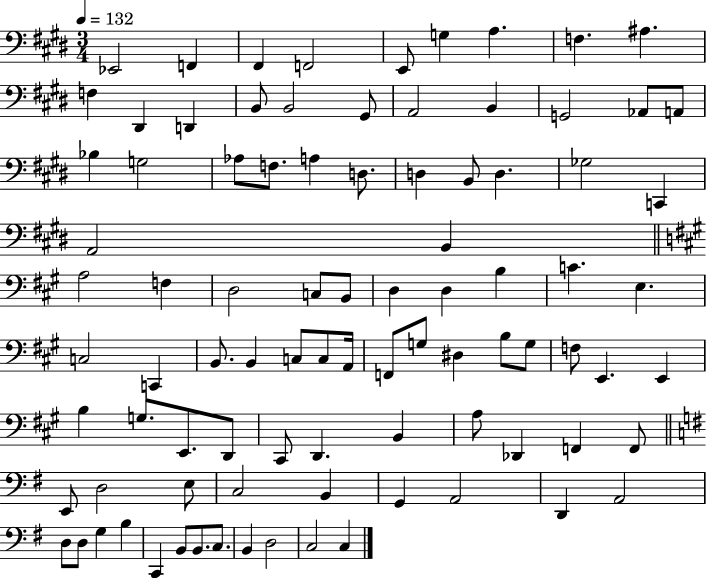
Eb2/h F2/q F#2/q F2/h E2/e G3/q A3/q. F3/q. A#3/q. F3/q D#2/q D2/q B2/e B2/h G#2/e A2/h B2/q G2/h Ab2/e A2/e Bb3/q G3/h Ab3/e F3/e. A3/q D3/e. D3/q B2/e D3/q. Gb3/h C2/q A2/h B2/q A3/h F3/q D3/h C3/e B2/e D3/q D3/q B3/q C4/q. E3/q. C3/h C2/q B2/e. B2/q C3/e C3/e A2/s F2/e G3/e D#3/q B3/e G3/e F3/e E2/q. E2/q B3/q G3/e. E2/e. D2/e C#2/e D2/q. B2/q A3/e Db2/q F2/q F2/e E2/e D3/h E3/e C3/h B2/q G2/q A2/h D2/q A2/h D3/e D3/e G3/q B3/q C2/q B2/e B2/e. C3/e. B2/q D3/h C3/h C3/q